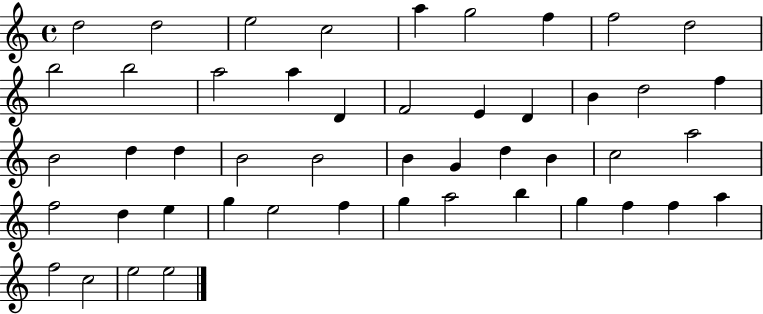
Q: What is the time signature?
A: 4/4